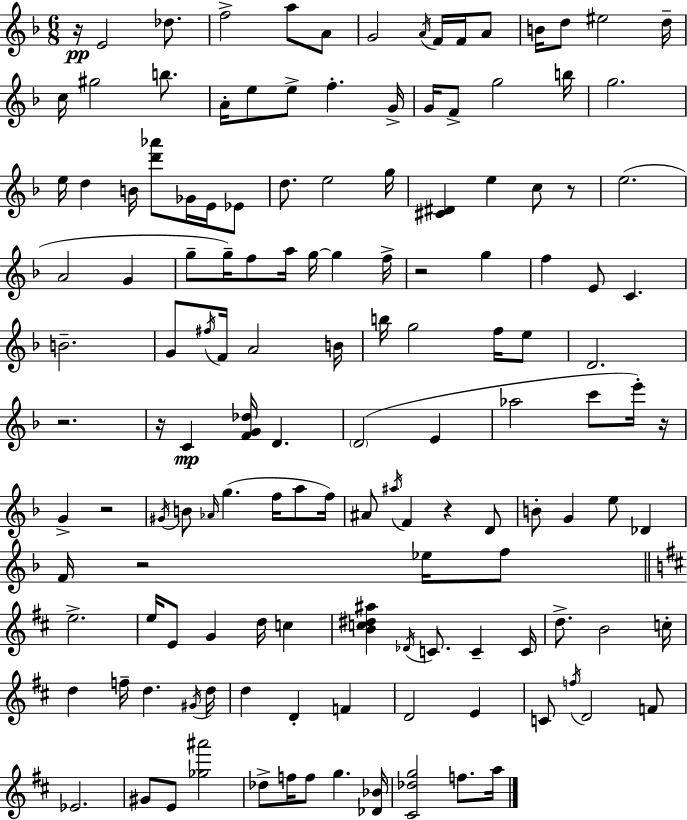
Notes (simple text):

R/s E4/h Db5/e. F5/h A5/e A4/e G4/h {A4/s} F4/s F4/s A4/e B4/s D5/e E#5/h D5/s C5/s G#5/h B5/e. A4/s E5/e E5/e F5/q. G4/s G4/s F4/e G5/h B5/s G5/h. E5/s D5/q B4/s [D6,Ab6]/e Gb4/s E4/s Eb4/e D5/e. E5/h G5/s [C#4,D#4]/q E5/q C5/e R/e E5/h. A4/h G4/q G5/e G5/s F5/e A5/s G5/s G5/q F5/s R/h G5/q F5/q E4/e C4/q. B4/h. G4/e {F#5/s} F4/s A4/h B4/s B5/s G5/h F5/s E5/e D4/h. R/h. R/s C4/q [F4,G4,Db5]/s D4/q. D4/h E4/q Ab5/h C6/e E6/s R/s G4/q R/h {G#4/s} B4/e {Ab4/s} G5/q. F5/s A5/e F5/s A#4/e {A#5/s} F4/q R/q D4/e B4/e G4/q E5/e Db4/q F4/s R/h Eb5/s F5/e E5/h. E5/s E4/e G4/q D5/s C5/q [B4,C5,D#5,A#5]/q {Db4/s} C4/e. C4/q C4/s D5/e. B4/h C5/s D5/q F5/s D5/q. {G#4/s} D5/s D5/q D4/q F4/q D4/h E4/q C4/e {F5/s} D4/h F4/e Eb4/h. G#4/e E4/e [Gb5,A#6]/h Db5/e F5/s F5/e G5/q. [Db4,Bb4]/s [C#4,Db5,G5]/h F5/e. A5/s